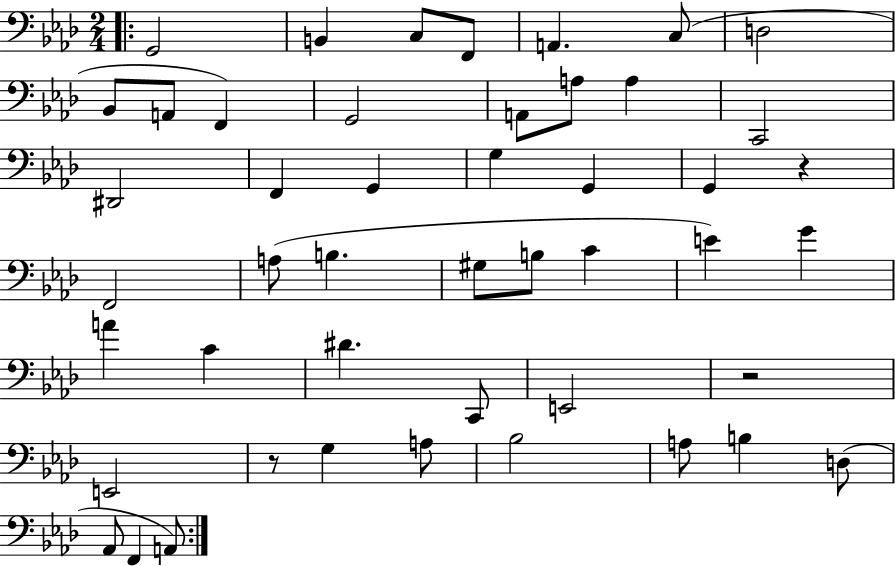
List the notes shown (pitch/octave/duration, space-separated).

G2/h B2/q C3/e F2/e A2/q. C3/e D3/h Bb2/e A2/e F2/q G2/h A2/e A3/e A3/q C2/h D#2/h F2/q G2/q G3/q G2/q G2/q R/q F2/h A3/e B3/q. G#3/e B3/e C4/q E4/q G4/q A4/q C4/q D#4/q. C2/e E2/h R/h E2/h R/e G3/q A3/e Bb3/h A3/e B3/q D3/e Ab2/e F2/q A2/e